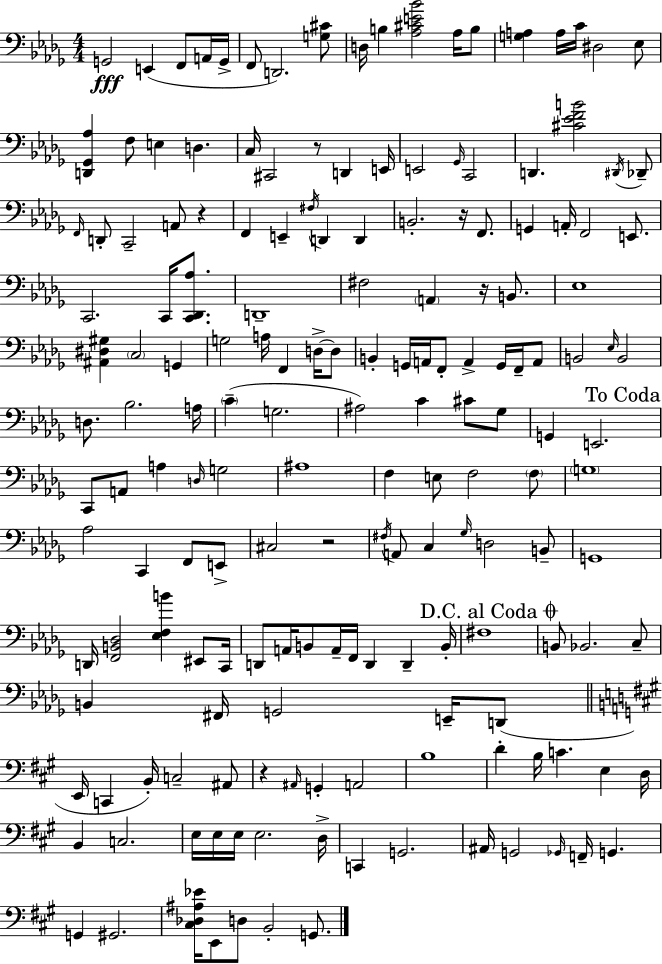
X:1
T:
M:4/4
L:1/8
K:Bbm clef=bass
!fff!=G,,4 (=E,,2 F,, =A,,/2 !accent!=G,,/2 | F,, =D,,6) [=G,^C] | =D,/2 =B,2 [A,^C=E_B]4 A,/2 =B, | [=G,=A,]2 =A,/2 C/2 ^D,4 E, |
[=D,,G,,A,]2 F, =E,2 =D,3 | C,/2 ^C,,4 z =D,,2 =E,,/2 | =E,,4 {G,,/2} C,,4 | =D,,3 [^CEF=B]4 {/^D,,/2} !tenuto!_D,, |
{F,,/2} .=D,, !tenuto!C,,4 =A,, z2 | F,,2 !tenuto!=E,,2 {/^F,/2} =D,,2 =D,,2 | .=B,,6 z/2 F,,3/2 | =G,,2 .=A,,/2 F,,4 =E,,3/2 |
C,,6 C,,/2 [C,,D,,A,]3/2 | !tenuto!=D,,8 | ^F,4 =A,,2 z/2 =B,,3/2 | E,8 |
[^A,,^D,^G,]2 C,4 =G,,2 | =G,4 =A,/2 F,,2 !accent!=D,/2- =D, | .=B,,2 =G,,/2 =A,,/2 .F,, !accent!=A,,2 =G,,/2 !tenuto!F,,/2 =A,, | =B,,4 {E,/2} =B,,4 |
=D,3/2 B,6 =A,/2 | (!tenuto!C2 =G,6 | ^A,4) C2 ^C G, | =G,,2 =E,,6 "^To Coda"|
C,, =A,, =A,2 {=D,/2} =G,4 | ^A,8 | F,2 =E, F,4 F, | =G,8 |
A,4 C,,2 F,, !accent!=E,, | ^C,4 z4 | {/^F,/2} =A,, C,2 {G,/2} =D,4 !tenuto!=B,, | =G,,8 |
=D,,/2 [F,,=B,,_D,]4 [E,F,=B]2 ^E,, C,,/2 | =D,, =A,,/2 =B,, !tenuto!=A,,/2 F,,/2 =D,,2 !tenuto!=D,,2 .=B,,/2 | ^F,8 "^D.C. al Coda"| !coda!=B,, _B,,6 !tenuto!C, |
=B,,2 ^F,,/2 =G,,4 !tenuto!=E,,/2 (=D,, ||
K:A clef=bass
E,,/2 =C,,2 .B,,/2) !tenuto!=C,4 ^A,, | z2 {^A,,/2} .=G,,2 =A,,4 | B,8 | .D2 B,/2 =C3 E,2 D,/2 |
B,,2 =C,6 | E,/2 E,/2 E,/2 E,6 !accent!D,/2 | =C,,2 =G,,6 | ^A,,/2 =G,,4 {_G,,/2} !tenuto!=F,,/2 =G,,3 |
=G,,2 ^G,,6 | [C,_D,^A,_E]/2 =E,, =D, .B,,4 =G,,3/2 |]